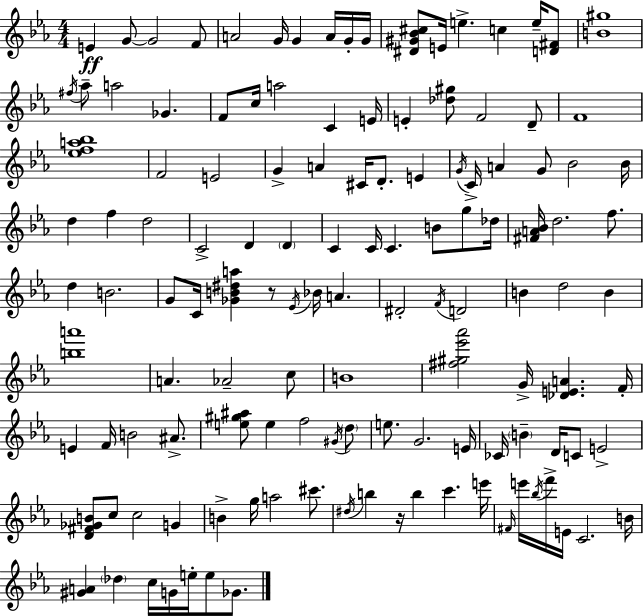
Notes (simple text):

E4/q G4/e G4/h F4/e A4/h G4/s G4/q A4/s G4/s G4/s [D#4,G#4,Bb4,C#5]/e E4/s E5/q. C5/q E5/s [D4,F#4]/e [B4,G#5]/w {F#5/s} Ab5/e A5/h Gb4/q. F4/e C5/s A5/h C4/q E4/s E4/q [Db5,G#5]/e F4/h D4/e F4/w [Eb5,F5,A5,Bb5]/w F4/h E4/h G4/q A4/q C#4/s D4/e. E4/q {G4/s} C4/s A4/q G4/e Bb4/h Bb4/s D5/q F5/q D5/h C4/h D4/q D4/q C4/q C4/s C4/q. B4/e G5/e Db5/s [F#4,A4,Bb4]/s D5/h. F5/e. D5/q B4/h. G4/e C4/s [Gb4,B4,D#5,A5]/q R/e {Eb4/s} Bb4/s A4/q. D#4/h {F4/s} D4/h B4/q D5/h B4/q [B5,A6]/w A4/q. Ab4/h C5/e B4/w [F#5,G#5,Eb6,Ab6]/h G4/s [Db4,E4,A4]/q. F4/s E4/q F4/s B4/h A#4/e. [E5,G#5,A#5]/e E5/q F5/h {G#4/s} D5/e E5/e. G4/h. E4/s Cb4/s B4/q D4/s C4/e E4/h [D4,F#4,Gb4,B4]/e C5/e C5/h G4/q B4/q G5/s A5/h C#6/e. {D#5/s} B5/q R/s B5/q C6/q. E6/s {F#4/s} E6/s {Bb5/s} F6/s E4/s C4/h. B4/s [G#4,A4]/q Db5/q C5/s G4/s E5/s E5/e Gb4/e.